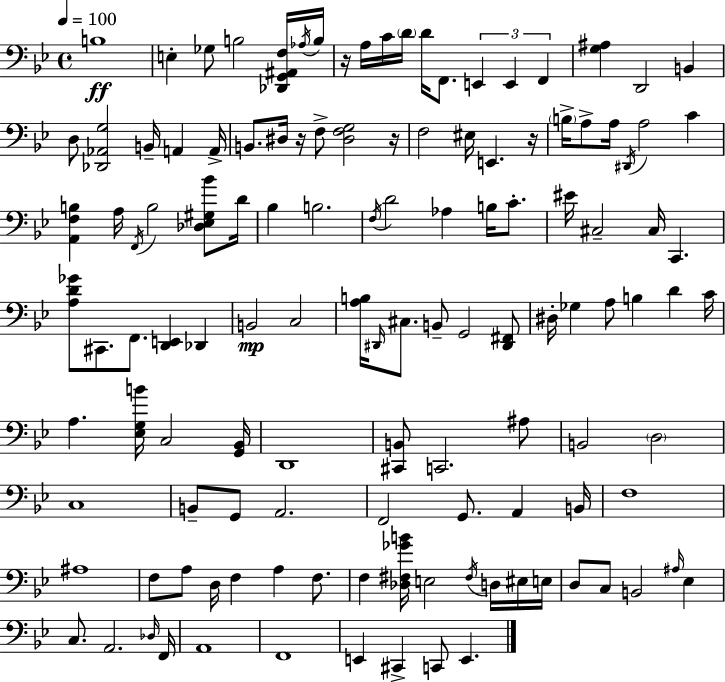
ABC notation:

X:1
T:
M:C
L:1/8
Q:1/4=100
K:Gm clef=bass
!ff!=B,8 | .=E,2 _G, =B,4 [_D,,=G,,^A,,F,]/2 {/_A,/2} =B,/2 | z/2 A,/2 C/2 D/2 D/2 F,,3/2 (3=E,,2 =E,,2 F,,2 | [G,^A,]2 D,,4 =B,,2 |
D, [_D,,_A,,G,]4 !tenuto!=B,,/2 =A,,2 !accent!=A,,/2 | =B,,3/2 ^D,/2 z/2 !accent!F, [^D,F,G,]4 z/2 | F,4 ^E,/2 =E,,3 z/2 | !accent!=B,/2 !accent!A, A,/2 {/^D,,/2} A,4 C2 |
[A,,F,=B,]2 A,/2 {/F,,/2} =B,4 [_D,E,^G,_B] =D/2 | B,2 =B,6 | {/F,/2} D4 _A,2 =B,/2 .C3/2 | ^E/2 !tenuto!^C,4 ^C,/2 =C,,3 |
[A,D_G] ^C,,3/2 F,,3/2 [D,,=E,,]2 _D,,2 | !mp!=B,,4 C,4 | [A,=B,]/2 {^D,,/2} ^C,3/2 !tenuto!=B,, G,,4 [^D,,^F,,] | .^D,/2 _G,2 A, =B,2 =D2 C/2 |
A,3 [E,G,=B]/2 C,4 [G,,_B,,]/2 | D,,8 | [^C,,=B,,] =C,,6 ^A, | =B,,4 D,4 |
C,8 | !tenuto!=B,, G,, A,,6 | F,,4 G,,3/2 A,,2 =B,,/2 | F,8 |
^A,8 | F, A, D,/2 F,2 A,2 F,3/2 | F,2 [_D,^F,_G=B]/2 =E,4 {/^F,/2} =D,/2 ^E,/2 =E,/2 | D, C, =B,,4 {^A,/2} E,2 |
C,3/2 A,,6 {_D,/2} F,,/2 | A,,8 | F,,8 | =E,,2 !accent!^C,,2 =C,, =E,,3 |]